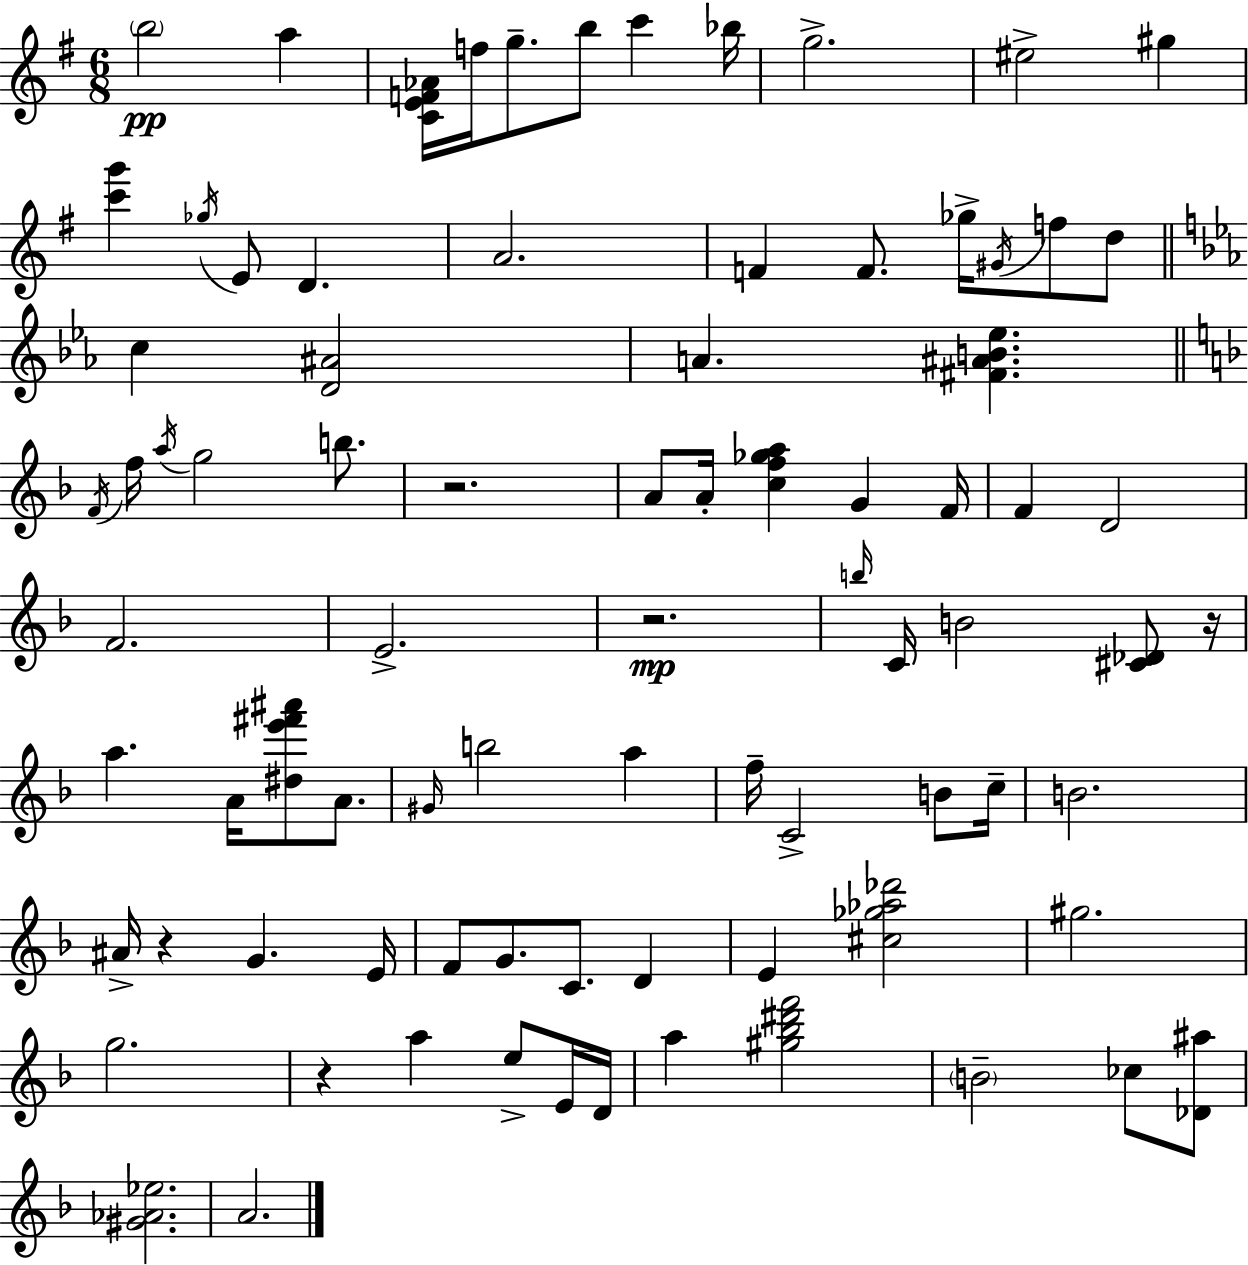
B5/h A5/q [C4,E4,F4,Ab4]/s F5/s G5/e. B5/e C6/q Bb5/s G5/h. E#5/h G#5/q [C6,G6]/q {Gb5/s} E4/e D4/q. A4/h. F4/q F4/e. Gb5/s {G#4/s} F5/e D5/e C5/q [D4,A#4]/h A4/q. [F#4,A#4,B4,Eb5]/q. {F4/s} F5/s {A5/s} G5/h B5/e. R/h. A4/e A4/s [C5,F5,Gb5,A5]/q G4/q F4/s F4/q D4/h F4/h. E4/h. R/h. {B5/s} C4/s B4/h [C#4,Db4]/e R/s A5/q. A4/s [D#5,E6,F#6,A#6]/e A4/e. {G#4/s} B5/h A5/q F5/s C4/h B4/e C5/s B4/h. A#4/s R/q G4/q. E4/s F4/e G4/e. C4/e. D4/q E4/q [C#5,Gb5,Ab5,Db6]/h G#5/h. G5/h. R/q A5/q E5/e E4/s D4/s A5/q [G#5,Bb5,D#6,F6]/h B4/h Cb5/e [Db4,A#5]/e [G#4,Ab4,Eb5]/h. A4/h.